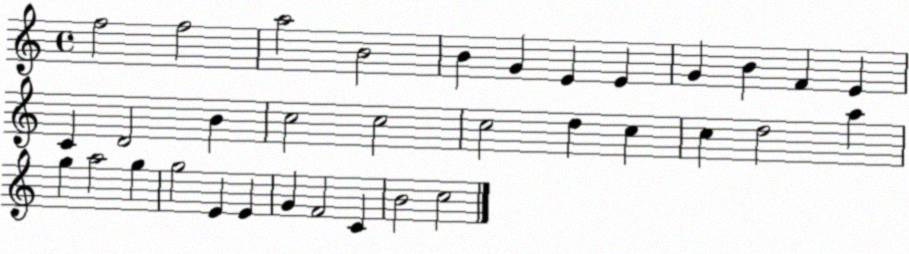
X:1
T:
M:C
L:1/8
K:C
f4 f4 | a4 B4 | B2 G2 E2 E2 | G2 B2 F2 E2 |
C2 D4 B2 | c4 c4 | c4 d2 c2 | c2 d4 a2 |
g2 a4 g2 | g4 E2 E2 | G2 F4 C2 | B4 c4 |]